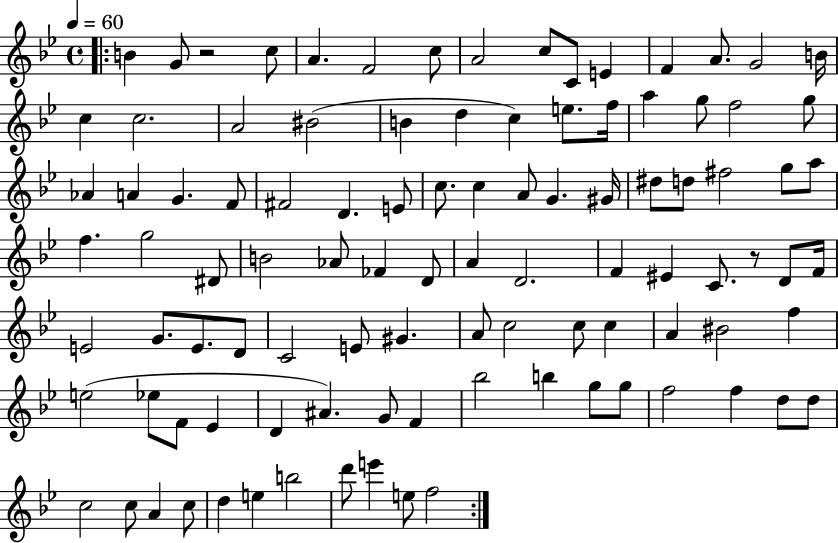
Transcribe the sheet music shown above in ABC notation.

X:1
T:
M:C
L:1/8
Q:1/4=60
K:Bb
|: =B2 G z4 c | A3 F4 c | A4 c C =E2 | F2 A3/2 G4 =B/2 |
c2 c6 | A4 (^B4 | =B2 d2 c2) =e3/2 f/2 | a2 g f4 g |
_A2 =A2 G3 F | ^F4 D3 =E | c3/2 c2 A G3 ^G/2 | ^d =d ^f4 g a |
f3 g4 ^D | =B4 _A _F2 D | A2 D6 | F2 ^E2 C3/2 z D F/2 |
=E4 G3/2 =E3/2 D | C4 =E ^G3 | A c4 c c2 | A2 ^B4 f2 |
(=e4 _e F _E2 | D2 ^A3) G F2 | b4 =b2 g g | f4 f2 d d |
c4 c A2 c | d2 =e2 =b4 | d' =e'2 =e f4 :|